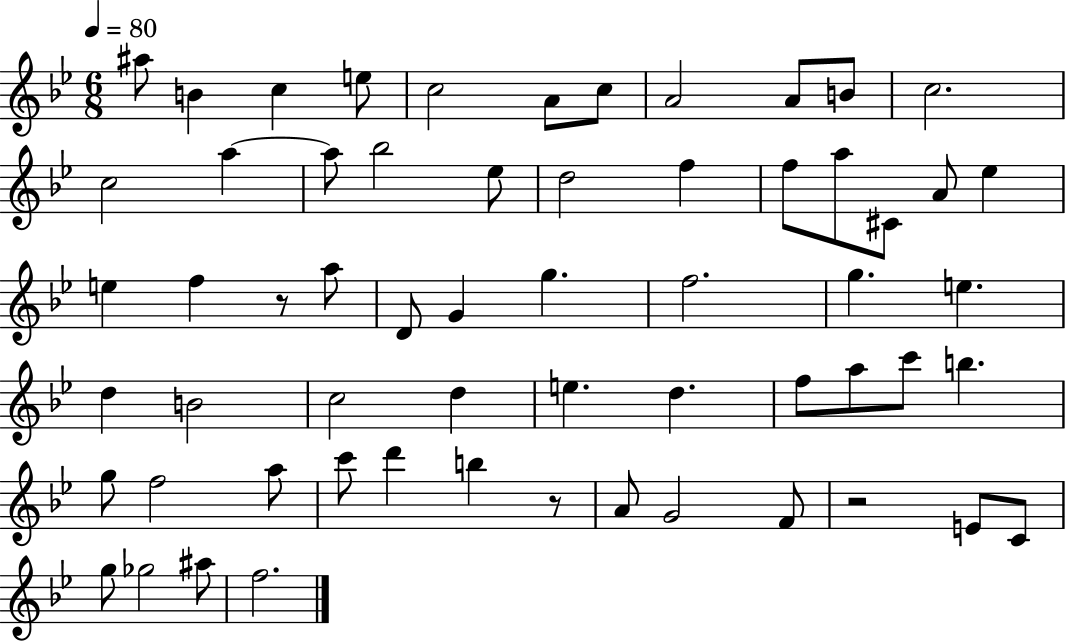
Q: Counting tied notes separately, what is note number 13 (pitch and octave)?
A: A5